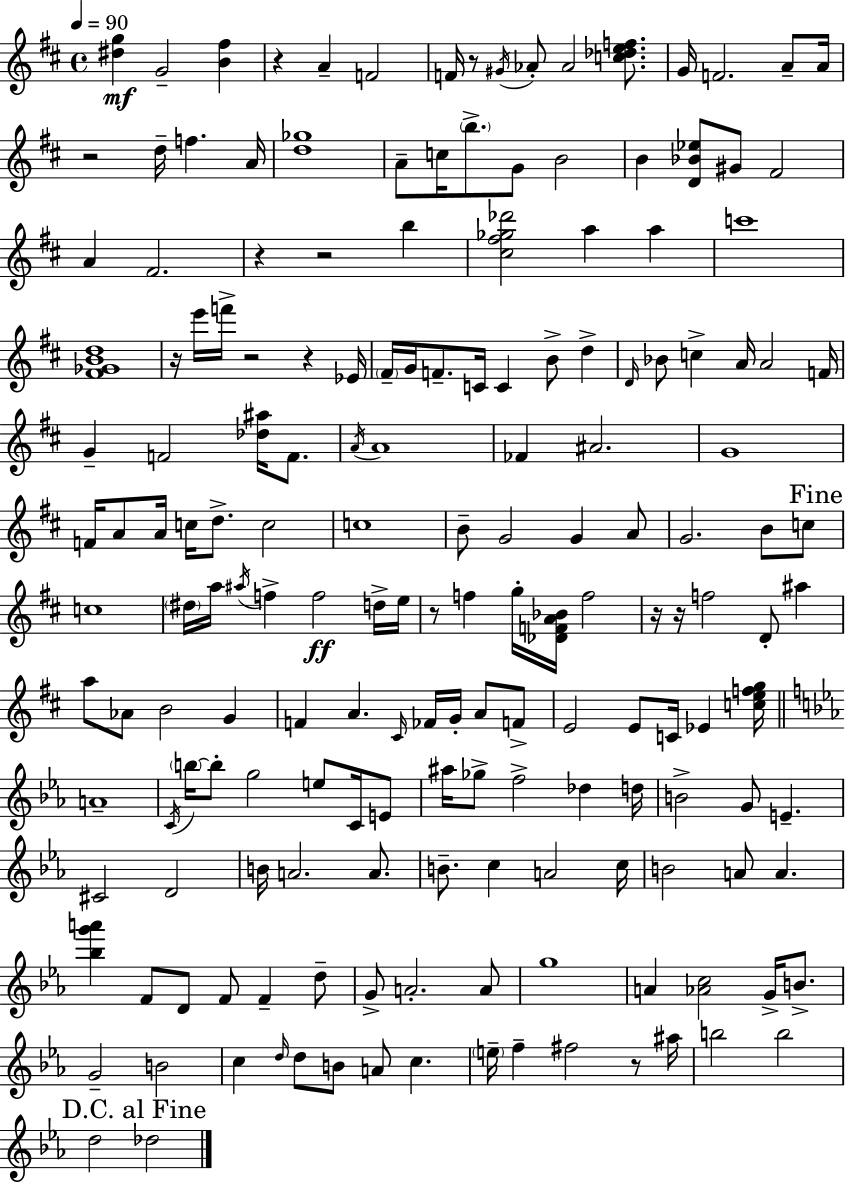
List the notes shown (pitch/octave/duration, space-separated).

[D#5,G5]/q G4/h [B4,F#5]/q R/q A4/q F4/h F4/s R/e {G#4/s} Ab4/e Ab4/h [C5,Db5,E5,F5]/e. G4/s F4/h. A4/e A4/s R/h D5/s F5/q. A4/s [D5,Gb5]/w A4/e C5/s B5/e. G4/e B4/h B4/q [D4,Bb4,Eb5]/e G#4/e F#4/h A4/q F#4/h. R/q R/h B5/q [C#5,F#5,Gb5,Db6]/h A5/q A5/q C6/w [F#4,Gb4,B4,D5]/w R/s E6/s F6/s R/h R/q Eb4/s F#4/s G4/s F4/e. C4/s C4/q B4/e D5/q {D4/s} Bb4/e C5/q A4/s A4/h F4/s G4/q F4/h [Db5,A#5]/s F4/e. {A4/s} A4/w Fb4/q A#4/h. G4/w F4/s A4/e A4/s C5/s D5/e. C5/h C5/w B4/e G4/h G4/q A4/e G4/h. B4/e C5/e C5/w D#5/s A5/s {A#5/s} F5/q F5/h D5/s E5/s R/e F5/q G5/s [Db4,F4,A4,Bb4]/s F5/h R/s R/s F5/h D4/e A#5/q A5/e Ab4/e B4/h G4/q F4/q A4/q. {C#4/s} Fb4/s G4/s A4/e F4/e E4/h E4/e C4/s Eb4/q [C5,E5,F5,G5]/s A4/w {C4/s} B5/s B5/e G5/h E5/e C4/s E4/e A#5/s Gb5/e F5/h Db5/q D5/s B4/h G4/e E4/q. C#4/h D4/h B4/s A4/h. A4/e. B4/e. C5/q A4/h C5/s B4/h A4/e A4/q. [Bb5,G6,A6]/q F4/e D4/e F4/e F4/q D5/e G4/e A4/h. A4/e G5/w A4/q [Ab4,C5]/h G4/s B4/e. G4/h B4/h C5/q {D5/s} D5/e B4/e A4/e C5/q. E5/s F5/q F#5/h R/e A#5/s B5/h B5/h D5/h Db5/h